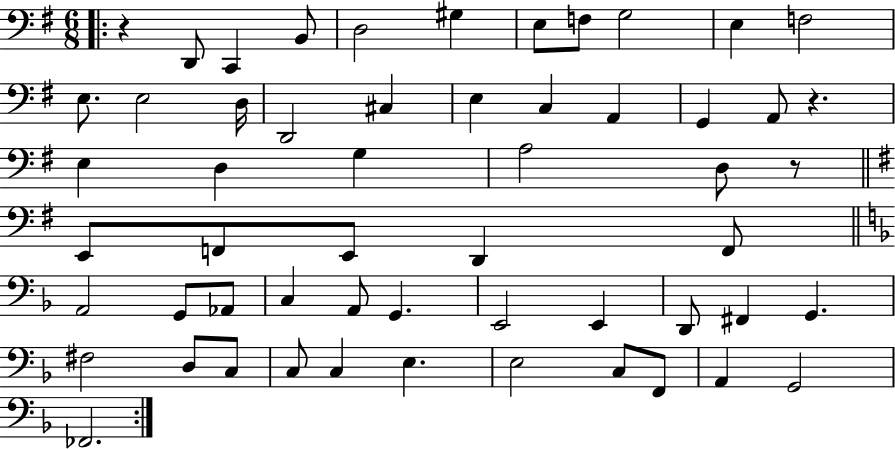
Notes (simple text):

R/q D2/e C2/q B2/e D3/h G#3/q E3/e F3/e G3/h E3/q F3/h E3/e. E3/h D3/s D2/h C#3/q E3/q C3/q A2/q G2/q A2/e R/q. E3/q D3/q G3/q A3/h D3/e R/e E2/e F2/e E2/e D2/q F2/e A2/h G2/e Ab2/e C3/q A2/e G2/q. E2/h E2/q D2/e F#2/q G2/q. F#3/h D3/e C3/e C3/e C3/q E3/q. E3/h C3/e F2/e A2/q G2/h Fb2/h.